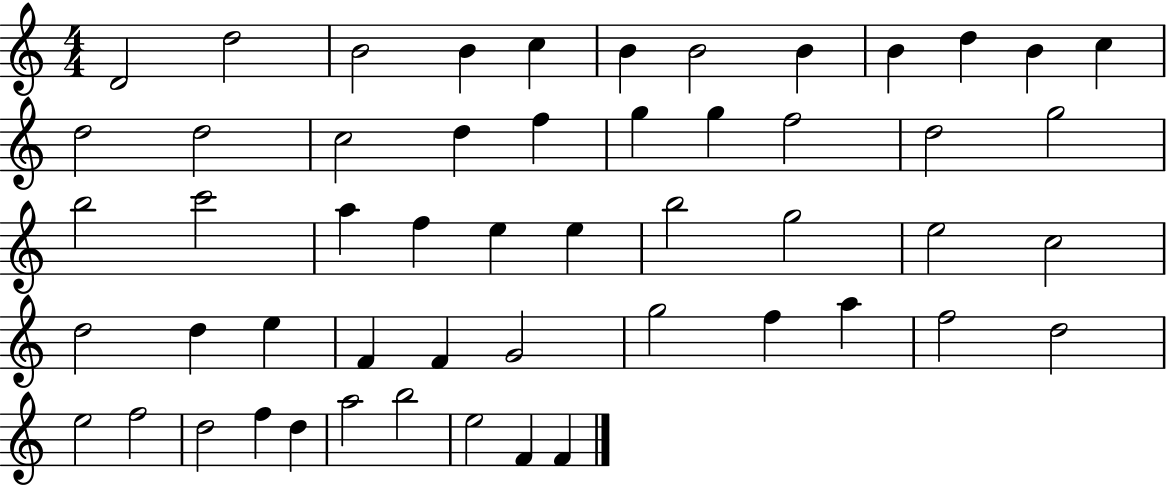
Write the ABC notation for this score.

X:1
T:
M:4/4
L:1/8
K:C
D4 d4 | B4 B2 c2 | B2 B4 B2 | B2 d2 B2 c2 |
d4 d4 | c4 d2 f2 | g2 g2 f4 | d4 g4 |
b4 c'4 | a2 f2 e2 e2 | b4 g4 | e4 c4 |
d4 d2 e2 | F2 F2 G4 | g4 f2 a2 | f4 d4 |
e4 f4 | d4 f2 d2 | a4 b4 | e4 F2 F2 |]